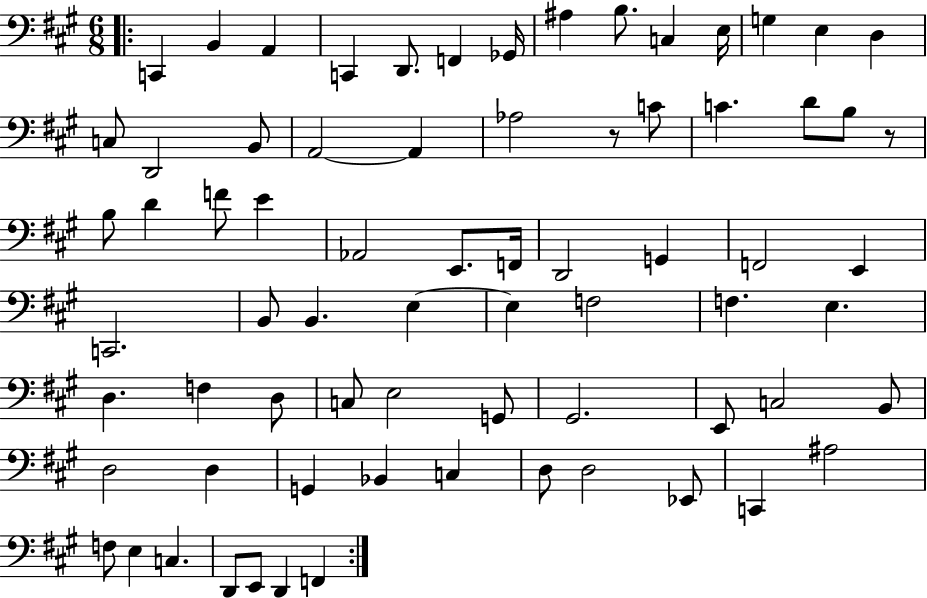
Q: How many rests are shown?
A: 2